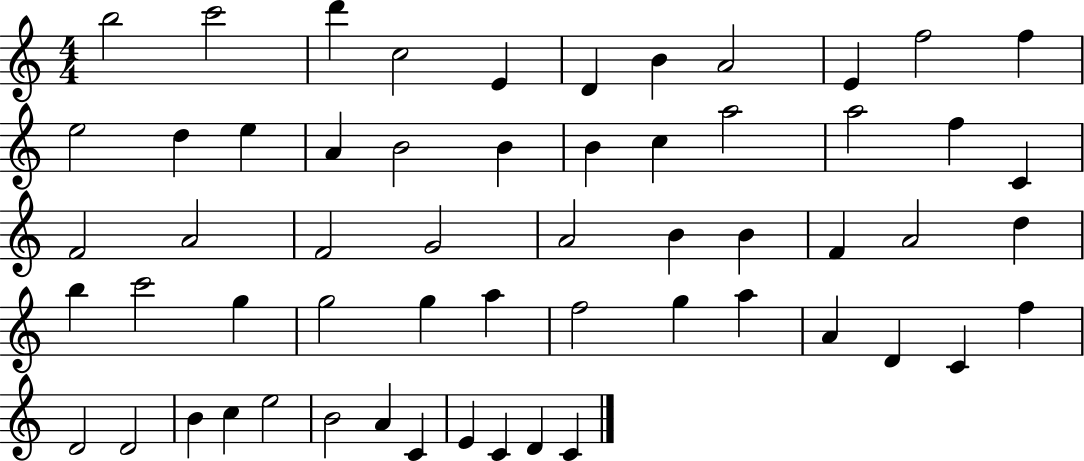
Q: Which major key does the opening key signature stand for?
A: C major